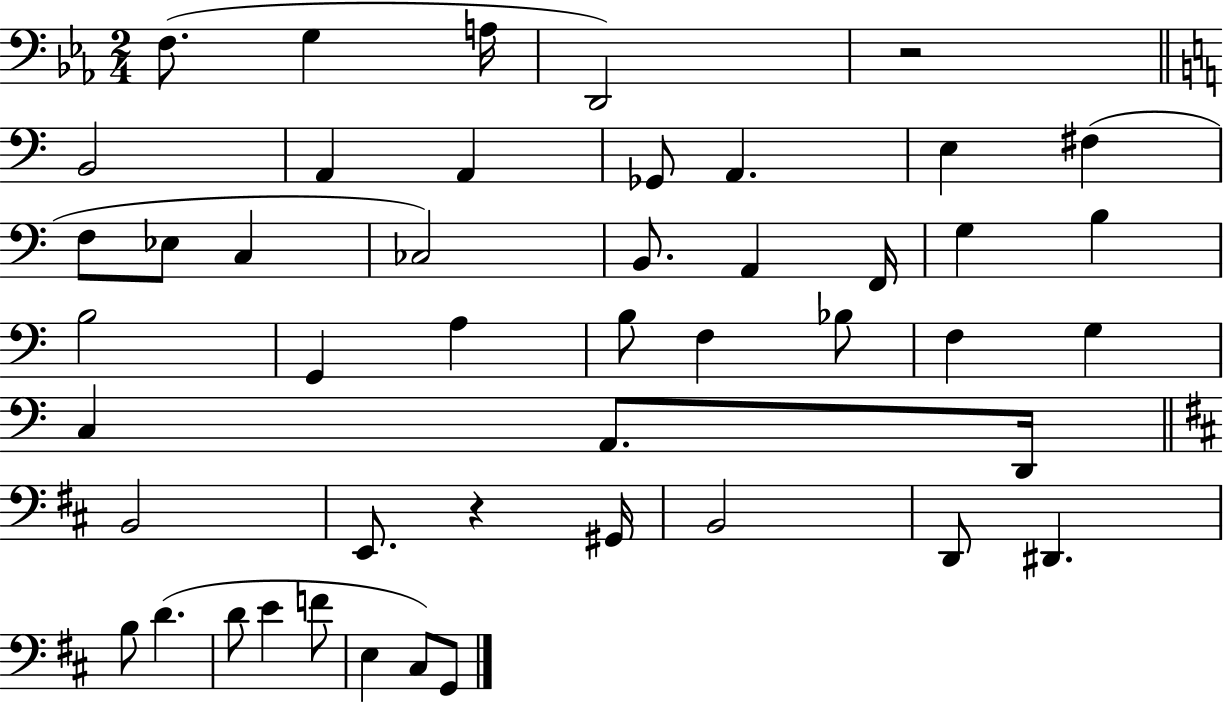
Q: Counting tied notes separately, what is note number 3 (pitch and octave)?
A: A3